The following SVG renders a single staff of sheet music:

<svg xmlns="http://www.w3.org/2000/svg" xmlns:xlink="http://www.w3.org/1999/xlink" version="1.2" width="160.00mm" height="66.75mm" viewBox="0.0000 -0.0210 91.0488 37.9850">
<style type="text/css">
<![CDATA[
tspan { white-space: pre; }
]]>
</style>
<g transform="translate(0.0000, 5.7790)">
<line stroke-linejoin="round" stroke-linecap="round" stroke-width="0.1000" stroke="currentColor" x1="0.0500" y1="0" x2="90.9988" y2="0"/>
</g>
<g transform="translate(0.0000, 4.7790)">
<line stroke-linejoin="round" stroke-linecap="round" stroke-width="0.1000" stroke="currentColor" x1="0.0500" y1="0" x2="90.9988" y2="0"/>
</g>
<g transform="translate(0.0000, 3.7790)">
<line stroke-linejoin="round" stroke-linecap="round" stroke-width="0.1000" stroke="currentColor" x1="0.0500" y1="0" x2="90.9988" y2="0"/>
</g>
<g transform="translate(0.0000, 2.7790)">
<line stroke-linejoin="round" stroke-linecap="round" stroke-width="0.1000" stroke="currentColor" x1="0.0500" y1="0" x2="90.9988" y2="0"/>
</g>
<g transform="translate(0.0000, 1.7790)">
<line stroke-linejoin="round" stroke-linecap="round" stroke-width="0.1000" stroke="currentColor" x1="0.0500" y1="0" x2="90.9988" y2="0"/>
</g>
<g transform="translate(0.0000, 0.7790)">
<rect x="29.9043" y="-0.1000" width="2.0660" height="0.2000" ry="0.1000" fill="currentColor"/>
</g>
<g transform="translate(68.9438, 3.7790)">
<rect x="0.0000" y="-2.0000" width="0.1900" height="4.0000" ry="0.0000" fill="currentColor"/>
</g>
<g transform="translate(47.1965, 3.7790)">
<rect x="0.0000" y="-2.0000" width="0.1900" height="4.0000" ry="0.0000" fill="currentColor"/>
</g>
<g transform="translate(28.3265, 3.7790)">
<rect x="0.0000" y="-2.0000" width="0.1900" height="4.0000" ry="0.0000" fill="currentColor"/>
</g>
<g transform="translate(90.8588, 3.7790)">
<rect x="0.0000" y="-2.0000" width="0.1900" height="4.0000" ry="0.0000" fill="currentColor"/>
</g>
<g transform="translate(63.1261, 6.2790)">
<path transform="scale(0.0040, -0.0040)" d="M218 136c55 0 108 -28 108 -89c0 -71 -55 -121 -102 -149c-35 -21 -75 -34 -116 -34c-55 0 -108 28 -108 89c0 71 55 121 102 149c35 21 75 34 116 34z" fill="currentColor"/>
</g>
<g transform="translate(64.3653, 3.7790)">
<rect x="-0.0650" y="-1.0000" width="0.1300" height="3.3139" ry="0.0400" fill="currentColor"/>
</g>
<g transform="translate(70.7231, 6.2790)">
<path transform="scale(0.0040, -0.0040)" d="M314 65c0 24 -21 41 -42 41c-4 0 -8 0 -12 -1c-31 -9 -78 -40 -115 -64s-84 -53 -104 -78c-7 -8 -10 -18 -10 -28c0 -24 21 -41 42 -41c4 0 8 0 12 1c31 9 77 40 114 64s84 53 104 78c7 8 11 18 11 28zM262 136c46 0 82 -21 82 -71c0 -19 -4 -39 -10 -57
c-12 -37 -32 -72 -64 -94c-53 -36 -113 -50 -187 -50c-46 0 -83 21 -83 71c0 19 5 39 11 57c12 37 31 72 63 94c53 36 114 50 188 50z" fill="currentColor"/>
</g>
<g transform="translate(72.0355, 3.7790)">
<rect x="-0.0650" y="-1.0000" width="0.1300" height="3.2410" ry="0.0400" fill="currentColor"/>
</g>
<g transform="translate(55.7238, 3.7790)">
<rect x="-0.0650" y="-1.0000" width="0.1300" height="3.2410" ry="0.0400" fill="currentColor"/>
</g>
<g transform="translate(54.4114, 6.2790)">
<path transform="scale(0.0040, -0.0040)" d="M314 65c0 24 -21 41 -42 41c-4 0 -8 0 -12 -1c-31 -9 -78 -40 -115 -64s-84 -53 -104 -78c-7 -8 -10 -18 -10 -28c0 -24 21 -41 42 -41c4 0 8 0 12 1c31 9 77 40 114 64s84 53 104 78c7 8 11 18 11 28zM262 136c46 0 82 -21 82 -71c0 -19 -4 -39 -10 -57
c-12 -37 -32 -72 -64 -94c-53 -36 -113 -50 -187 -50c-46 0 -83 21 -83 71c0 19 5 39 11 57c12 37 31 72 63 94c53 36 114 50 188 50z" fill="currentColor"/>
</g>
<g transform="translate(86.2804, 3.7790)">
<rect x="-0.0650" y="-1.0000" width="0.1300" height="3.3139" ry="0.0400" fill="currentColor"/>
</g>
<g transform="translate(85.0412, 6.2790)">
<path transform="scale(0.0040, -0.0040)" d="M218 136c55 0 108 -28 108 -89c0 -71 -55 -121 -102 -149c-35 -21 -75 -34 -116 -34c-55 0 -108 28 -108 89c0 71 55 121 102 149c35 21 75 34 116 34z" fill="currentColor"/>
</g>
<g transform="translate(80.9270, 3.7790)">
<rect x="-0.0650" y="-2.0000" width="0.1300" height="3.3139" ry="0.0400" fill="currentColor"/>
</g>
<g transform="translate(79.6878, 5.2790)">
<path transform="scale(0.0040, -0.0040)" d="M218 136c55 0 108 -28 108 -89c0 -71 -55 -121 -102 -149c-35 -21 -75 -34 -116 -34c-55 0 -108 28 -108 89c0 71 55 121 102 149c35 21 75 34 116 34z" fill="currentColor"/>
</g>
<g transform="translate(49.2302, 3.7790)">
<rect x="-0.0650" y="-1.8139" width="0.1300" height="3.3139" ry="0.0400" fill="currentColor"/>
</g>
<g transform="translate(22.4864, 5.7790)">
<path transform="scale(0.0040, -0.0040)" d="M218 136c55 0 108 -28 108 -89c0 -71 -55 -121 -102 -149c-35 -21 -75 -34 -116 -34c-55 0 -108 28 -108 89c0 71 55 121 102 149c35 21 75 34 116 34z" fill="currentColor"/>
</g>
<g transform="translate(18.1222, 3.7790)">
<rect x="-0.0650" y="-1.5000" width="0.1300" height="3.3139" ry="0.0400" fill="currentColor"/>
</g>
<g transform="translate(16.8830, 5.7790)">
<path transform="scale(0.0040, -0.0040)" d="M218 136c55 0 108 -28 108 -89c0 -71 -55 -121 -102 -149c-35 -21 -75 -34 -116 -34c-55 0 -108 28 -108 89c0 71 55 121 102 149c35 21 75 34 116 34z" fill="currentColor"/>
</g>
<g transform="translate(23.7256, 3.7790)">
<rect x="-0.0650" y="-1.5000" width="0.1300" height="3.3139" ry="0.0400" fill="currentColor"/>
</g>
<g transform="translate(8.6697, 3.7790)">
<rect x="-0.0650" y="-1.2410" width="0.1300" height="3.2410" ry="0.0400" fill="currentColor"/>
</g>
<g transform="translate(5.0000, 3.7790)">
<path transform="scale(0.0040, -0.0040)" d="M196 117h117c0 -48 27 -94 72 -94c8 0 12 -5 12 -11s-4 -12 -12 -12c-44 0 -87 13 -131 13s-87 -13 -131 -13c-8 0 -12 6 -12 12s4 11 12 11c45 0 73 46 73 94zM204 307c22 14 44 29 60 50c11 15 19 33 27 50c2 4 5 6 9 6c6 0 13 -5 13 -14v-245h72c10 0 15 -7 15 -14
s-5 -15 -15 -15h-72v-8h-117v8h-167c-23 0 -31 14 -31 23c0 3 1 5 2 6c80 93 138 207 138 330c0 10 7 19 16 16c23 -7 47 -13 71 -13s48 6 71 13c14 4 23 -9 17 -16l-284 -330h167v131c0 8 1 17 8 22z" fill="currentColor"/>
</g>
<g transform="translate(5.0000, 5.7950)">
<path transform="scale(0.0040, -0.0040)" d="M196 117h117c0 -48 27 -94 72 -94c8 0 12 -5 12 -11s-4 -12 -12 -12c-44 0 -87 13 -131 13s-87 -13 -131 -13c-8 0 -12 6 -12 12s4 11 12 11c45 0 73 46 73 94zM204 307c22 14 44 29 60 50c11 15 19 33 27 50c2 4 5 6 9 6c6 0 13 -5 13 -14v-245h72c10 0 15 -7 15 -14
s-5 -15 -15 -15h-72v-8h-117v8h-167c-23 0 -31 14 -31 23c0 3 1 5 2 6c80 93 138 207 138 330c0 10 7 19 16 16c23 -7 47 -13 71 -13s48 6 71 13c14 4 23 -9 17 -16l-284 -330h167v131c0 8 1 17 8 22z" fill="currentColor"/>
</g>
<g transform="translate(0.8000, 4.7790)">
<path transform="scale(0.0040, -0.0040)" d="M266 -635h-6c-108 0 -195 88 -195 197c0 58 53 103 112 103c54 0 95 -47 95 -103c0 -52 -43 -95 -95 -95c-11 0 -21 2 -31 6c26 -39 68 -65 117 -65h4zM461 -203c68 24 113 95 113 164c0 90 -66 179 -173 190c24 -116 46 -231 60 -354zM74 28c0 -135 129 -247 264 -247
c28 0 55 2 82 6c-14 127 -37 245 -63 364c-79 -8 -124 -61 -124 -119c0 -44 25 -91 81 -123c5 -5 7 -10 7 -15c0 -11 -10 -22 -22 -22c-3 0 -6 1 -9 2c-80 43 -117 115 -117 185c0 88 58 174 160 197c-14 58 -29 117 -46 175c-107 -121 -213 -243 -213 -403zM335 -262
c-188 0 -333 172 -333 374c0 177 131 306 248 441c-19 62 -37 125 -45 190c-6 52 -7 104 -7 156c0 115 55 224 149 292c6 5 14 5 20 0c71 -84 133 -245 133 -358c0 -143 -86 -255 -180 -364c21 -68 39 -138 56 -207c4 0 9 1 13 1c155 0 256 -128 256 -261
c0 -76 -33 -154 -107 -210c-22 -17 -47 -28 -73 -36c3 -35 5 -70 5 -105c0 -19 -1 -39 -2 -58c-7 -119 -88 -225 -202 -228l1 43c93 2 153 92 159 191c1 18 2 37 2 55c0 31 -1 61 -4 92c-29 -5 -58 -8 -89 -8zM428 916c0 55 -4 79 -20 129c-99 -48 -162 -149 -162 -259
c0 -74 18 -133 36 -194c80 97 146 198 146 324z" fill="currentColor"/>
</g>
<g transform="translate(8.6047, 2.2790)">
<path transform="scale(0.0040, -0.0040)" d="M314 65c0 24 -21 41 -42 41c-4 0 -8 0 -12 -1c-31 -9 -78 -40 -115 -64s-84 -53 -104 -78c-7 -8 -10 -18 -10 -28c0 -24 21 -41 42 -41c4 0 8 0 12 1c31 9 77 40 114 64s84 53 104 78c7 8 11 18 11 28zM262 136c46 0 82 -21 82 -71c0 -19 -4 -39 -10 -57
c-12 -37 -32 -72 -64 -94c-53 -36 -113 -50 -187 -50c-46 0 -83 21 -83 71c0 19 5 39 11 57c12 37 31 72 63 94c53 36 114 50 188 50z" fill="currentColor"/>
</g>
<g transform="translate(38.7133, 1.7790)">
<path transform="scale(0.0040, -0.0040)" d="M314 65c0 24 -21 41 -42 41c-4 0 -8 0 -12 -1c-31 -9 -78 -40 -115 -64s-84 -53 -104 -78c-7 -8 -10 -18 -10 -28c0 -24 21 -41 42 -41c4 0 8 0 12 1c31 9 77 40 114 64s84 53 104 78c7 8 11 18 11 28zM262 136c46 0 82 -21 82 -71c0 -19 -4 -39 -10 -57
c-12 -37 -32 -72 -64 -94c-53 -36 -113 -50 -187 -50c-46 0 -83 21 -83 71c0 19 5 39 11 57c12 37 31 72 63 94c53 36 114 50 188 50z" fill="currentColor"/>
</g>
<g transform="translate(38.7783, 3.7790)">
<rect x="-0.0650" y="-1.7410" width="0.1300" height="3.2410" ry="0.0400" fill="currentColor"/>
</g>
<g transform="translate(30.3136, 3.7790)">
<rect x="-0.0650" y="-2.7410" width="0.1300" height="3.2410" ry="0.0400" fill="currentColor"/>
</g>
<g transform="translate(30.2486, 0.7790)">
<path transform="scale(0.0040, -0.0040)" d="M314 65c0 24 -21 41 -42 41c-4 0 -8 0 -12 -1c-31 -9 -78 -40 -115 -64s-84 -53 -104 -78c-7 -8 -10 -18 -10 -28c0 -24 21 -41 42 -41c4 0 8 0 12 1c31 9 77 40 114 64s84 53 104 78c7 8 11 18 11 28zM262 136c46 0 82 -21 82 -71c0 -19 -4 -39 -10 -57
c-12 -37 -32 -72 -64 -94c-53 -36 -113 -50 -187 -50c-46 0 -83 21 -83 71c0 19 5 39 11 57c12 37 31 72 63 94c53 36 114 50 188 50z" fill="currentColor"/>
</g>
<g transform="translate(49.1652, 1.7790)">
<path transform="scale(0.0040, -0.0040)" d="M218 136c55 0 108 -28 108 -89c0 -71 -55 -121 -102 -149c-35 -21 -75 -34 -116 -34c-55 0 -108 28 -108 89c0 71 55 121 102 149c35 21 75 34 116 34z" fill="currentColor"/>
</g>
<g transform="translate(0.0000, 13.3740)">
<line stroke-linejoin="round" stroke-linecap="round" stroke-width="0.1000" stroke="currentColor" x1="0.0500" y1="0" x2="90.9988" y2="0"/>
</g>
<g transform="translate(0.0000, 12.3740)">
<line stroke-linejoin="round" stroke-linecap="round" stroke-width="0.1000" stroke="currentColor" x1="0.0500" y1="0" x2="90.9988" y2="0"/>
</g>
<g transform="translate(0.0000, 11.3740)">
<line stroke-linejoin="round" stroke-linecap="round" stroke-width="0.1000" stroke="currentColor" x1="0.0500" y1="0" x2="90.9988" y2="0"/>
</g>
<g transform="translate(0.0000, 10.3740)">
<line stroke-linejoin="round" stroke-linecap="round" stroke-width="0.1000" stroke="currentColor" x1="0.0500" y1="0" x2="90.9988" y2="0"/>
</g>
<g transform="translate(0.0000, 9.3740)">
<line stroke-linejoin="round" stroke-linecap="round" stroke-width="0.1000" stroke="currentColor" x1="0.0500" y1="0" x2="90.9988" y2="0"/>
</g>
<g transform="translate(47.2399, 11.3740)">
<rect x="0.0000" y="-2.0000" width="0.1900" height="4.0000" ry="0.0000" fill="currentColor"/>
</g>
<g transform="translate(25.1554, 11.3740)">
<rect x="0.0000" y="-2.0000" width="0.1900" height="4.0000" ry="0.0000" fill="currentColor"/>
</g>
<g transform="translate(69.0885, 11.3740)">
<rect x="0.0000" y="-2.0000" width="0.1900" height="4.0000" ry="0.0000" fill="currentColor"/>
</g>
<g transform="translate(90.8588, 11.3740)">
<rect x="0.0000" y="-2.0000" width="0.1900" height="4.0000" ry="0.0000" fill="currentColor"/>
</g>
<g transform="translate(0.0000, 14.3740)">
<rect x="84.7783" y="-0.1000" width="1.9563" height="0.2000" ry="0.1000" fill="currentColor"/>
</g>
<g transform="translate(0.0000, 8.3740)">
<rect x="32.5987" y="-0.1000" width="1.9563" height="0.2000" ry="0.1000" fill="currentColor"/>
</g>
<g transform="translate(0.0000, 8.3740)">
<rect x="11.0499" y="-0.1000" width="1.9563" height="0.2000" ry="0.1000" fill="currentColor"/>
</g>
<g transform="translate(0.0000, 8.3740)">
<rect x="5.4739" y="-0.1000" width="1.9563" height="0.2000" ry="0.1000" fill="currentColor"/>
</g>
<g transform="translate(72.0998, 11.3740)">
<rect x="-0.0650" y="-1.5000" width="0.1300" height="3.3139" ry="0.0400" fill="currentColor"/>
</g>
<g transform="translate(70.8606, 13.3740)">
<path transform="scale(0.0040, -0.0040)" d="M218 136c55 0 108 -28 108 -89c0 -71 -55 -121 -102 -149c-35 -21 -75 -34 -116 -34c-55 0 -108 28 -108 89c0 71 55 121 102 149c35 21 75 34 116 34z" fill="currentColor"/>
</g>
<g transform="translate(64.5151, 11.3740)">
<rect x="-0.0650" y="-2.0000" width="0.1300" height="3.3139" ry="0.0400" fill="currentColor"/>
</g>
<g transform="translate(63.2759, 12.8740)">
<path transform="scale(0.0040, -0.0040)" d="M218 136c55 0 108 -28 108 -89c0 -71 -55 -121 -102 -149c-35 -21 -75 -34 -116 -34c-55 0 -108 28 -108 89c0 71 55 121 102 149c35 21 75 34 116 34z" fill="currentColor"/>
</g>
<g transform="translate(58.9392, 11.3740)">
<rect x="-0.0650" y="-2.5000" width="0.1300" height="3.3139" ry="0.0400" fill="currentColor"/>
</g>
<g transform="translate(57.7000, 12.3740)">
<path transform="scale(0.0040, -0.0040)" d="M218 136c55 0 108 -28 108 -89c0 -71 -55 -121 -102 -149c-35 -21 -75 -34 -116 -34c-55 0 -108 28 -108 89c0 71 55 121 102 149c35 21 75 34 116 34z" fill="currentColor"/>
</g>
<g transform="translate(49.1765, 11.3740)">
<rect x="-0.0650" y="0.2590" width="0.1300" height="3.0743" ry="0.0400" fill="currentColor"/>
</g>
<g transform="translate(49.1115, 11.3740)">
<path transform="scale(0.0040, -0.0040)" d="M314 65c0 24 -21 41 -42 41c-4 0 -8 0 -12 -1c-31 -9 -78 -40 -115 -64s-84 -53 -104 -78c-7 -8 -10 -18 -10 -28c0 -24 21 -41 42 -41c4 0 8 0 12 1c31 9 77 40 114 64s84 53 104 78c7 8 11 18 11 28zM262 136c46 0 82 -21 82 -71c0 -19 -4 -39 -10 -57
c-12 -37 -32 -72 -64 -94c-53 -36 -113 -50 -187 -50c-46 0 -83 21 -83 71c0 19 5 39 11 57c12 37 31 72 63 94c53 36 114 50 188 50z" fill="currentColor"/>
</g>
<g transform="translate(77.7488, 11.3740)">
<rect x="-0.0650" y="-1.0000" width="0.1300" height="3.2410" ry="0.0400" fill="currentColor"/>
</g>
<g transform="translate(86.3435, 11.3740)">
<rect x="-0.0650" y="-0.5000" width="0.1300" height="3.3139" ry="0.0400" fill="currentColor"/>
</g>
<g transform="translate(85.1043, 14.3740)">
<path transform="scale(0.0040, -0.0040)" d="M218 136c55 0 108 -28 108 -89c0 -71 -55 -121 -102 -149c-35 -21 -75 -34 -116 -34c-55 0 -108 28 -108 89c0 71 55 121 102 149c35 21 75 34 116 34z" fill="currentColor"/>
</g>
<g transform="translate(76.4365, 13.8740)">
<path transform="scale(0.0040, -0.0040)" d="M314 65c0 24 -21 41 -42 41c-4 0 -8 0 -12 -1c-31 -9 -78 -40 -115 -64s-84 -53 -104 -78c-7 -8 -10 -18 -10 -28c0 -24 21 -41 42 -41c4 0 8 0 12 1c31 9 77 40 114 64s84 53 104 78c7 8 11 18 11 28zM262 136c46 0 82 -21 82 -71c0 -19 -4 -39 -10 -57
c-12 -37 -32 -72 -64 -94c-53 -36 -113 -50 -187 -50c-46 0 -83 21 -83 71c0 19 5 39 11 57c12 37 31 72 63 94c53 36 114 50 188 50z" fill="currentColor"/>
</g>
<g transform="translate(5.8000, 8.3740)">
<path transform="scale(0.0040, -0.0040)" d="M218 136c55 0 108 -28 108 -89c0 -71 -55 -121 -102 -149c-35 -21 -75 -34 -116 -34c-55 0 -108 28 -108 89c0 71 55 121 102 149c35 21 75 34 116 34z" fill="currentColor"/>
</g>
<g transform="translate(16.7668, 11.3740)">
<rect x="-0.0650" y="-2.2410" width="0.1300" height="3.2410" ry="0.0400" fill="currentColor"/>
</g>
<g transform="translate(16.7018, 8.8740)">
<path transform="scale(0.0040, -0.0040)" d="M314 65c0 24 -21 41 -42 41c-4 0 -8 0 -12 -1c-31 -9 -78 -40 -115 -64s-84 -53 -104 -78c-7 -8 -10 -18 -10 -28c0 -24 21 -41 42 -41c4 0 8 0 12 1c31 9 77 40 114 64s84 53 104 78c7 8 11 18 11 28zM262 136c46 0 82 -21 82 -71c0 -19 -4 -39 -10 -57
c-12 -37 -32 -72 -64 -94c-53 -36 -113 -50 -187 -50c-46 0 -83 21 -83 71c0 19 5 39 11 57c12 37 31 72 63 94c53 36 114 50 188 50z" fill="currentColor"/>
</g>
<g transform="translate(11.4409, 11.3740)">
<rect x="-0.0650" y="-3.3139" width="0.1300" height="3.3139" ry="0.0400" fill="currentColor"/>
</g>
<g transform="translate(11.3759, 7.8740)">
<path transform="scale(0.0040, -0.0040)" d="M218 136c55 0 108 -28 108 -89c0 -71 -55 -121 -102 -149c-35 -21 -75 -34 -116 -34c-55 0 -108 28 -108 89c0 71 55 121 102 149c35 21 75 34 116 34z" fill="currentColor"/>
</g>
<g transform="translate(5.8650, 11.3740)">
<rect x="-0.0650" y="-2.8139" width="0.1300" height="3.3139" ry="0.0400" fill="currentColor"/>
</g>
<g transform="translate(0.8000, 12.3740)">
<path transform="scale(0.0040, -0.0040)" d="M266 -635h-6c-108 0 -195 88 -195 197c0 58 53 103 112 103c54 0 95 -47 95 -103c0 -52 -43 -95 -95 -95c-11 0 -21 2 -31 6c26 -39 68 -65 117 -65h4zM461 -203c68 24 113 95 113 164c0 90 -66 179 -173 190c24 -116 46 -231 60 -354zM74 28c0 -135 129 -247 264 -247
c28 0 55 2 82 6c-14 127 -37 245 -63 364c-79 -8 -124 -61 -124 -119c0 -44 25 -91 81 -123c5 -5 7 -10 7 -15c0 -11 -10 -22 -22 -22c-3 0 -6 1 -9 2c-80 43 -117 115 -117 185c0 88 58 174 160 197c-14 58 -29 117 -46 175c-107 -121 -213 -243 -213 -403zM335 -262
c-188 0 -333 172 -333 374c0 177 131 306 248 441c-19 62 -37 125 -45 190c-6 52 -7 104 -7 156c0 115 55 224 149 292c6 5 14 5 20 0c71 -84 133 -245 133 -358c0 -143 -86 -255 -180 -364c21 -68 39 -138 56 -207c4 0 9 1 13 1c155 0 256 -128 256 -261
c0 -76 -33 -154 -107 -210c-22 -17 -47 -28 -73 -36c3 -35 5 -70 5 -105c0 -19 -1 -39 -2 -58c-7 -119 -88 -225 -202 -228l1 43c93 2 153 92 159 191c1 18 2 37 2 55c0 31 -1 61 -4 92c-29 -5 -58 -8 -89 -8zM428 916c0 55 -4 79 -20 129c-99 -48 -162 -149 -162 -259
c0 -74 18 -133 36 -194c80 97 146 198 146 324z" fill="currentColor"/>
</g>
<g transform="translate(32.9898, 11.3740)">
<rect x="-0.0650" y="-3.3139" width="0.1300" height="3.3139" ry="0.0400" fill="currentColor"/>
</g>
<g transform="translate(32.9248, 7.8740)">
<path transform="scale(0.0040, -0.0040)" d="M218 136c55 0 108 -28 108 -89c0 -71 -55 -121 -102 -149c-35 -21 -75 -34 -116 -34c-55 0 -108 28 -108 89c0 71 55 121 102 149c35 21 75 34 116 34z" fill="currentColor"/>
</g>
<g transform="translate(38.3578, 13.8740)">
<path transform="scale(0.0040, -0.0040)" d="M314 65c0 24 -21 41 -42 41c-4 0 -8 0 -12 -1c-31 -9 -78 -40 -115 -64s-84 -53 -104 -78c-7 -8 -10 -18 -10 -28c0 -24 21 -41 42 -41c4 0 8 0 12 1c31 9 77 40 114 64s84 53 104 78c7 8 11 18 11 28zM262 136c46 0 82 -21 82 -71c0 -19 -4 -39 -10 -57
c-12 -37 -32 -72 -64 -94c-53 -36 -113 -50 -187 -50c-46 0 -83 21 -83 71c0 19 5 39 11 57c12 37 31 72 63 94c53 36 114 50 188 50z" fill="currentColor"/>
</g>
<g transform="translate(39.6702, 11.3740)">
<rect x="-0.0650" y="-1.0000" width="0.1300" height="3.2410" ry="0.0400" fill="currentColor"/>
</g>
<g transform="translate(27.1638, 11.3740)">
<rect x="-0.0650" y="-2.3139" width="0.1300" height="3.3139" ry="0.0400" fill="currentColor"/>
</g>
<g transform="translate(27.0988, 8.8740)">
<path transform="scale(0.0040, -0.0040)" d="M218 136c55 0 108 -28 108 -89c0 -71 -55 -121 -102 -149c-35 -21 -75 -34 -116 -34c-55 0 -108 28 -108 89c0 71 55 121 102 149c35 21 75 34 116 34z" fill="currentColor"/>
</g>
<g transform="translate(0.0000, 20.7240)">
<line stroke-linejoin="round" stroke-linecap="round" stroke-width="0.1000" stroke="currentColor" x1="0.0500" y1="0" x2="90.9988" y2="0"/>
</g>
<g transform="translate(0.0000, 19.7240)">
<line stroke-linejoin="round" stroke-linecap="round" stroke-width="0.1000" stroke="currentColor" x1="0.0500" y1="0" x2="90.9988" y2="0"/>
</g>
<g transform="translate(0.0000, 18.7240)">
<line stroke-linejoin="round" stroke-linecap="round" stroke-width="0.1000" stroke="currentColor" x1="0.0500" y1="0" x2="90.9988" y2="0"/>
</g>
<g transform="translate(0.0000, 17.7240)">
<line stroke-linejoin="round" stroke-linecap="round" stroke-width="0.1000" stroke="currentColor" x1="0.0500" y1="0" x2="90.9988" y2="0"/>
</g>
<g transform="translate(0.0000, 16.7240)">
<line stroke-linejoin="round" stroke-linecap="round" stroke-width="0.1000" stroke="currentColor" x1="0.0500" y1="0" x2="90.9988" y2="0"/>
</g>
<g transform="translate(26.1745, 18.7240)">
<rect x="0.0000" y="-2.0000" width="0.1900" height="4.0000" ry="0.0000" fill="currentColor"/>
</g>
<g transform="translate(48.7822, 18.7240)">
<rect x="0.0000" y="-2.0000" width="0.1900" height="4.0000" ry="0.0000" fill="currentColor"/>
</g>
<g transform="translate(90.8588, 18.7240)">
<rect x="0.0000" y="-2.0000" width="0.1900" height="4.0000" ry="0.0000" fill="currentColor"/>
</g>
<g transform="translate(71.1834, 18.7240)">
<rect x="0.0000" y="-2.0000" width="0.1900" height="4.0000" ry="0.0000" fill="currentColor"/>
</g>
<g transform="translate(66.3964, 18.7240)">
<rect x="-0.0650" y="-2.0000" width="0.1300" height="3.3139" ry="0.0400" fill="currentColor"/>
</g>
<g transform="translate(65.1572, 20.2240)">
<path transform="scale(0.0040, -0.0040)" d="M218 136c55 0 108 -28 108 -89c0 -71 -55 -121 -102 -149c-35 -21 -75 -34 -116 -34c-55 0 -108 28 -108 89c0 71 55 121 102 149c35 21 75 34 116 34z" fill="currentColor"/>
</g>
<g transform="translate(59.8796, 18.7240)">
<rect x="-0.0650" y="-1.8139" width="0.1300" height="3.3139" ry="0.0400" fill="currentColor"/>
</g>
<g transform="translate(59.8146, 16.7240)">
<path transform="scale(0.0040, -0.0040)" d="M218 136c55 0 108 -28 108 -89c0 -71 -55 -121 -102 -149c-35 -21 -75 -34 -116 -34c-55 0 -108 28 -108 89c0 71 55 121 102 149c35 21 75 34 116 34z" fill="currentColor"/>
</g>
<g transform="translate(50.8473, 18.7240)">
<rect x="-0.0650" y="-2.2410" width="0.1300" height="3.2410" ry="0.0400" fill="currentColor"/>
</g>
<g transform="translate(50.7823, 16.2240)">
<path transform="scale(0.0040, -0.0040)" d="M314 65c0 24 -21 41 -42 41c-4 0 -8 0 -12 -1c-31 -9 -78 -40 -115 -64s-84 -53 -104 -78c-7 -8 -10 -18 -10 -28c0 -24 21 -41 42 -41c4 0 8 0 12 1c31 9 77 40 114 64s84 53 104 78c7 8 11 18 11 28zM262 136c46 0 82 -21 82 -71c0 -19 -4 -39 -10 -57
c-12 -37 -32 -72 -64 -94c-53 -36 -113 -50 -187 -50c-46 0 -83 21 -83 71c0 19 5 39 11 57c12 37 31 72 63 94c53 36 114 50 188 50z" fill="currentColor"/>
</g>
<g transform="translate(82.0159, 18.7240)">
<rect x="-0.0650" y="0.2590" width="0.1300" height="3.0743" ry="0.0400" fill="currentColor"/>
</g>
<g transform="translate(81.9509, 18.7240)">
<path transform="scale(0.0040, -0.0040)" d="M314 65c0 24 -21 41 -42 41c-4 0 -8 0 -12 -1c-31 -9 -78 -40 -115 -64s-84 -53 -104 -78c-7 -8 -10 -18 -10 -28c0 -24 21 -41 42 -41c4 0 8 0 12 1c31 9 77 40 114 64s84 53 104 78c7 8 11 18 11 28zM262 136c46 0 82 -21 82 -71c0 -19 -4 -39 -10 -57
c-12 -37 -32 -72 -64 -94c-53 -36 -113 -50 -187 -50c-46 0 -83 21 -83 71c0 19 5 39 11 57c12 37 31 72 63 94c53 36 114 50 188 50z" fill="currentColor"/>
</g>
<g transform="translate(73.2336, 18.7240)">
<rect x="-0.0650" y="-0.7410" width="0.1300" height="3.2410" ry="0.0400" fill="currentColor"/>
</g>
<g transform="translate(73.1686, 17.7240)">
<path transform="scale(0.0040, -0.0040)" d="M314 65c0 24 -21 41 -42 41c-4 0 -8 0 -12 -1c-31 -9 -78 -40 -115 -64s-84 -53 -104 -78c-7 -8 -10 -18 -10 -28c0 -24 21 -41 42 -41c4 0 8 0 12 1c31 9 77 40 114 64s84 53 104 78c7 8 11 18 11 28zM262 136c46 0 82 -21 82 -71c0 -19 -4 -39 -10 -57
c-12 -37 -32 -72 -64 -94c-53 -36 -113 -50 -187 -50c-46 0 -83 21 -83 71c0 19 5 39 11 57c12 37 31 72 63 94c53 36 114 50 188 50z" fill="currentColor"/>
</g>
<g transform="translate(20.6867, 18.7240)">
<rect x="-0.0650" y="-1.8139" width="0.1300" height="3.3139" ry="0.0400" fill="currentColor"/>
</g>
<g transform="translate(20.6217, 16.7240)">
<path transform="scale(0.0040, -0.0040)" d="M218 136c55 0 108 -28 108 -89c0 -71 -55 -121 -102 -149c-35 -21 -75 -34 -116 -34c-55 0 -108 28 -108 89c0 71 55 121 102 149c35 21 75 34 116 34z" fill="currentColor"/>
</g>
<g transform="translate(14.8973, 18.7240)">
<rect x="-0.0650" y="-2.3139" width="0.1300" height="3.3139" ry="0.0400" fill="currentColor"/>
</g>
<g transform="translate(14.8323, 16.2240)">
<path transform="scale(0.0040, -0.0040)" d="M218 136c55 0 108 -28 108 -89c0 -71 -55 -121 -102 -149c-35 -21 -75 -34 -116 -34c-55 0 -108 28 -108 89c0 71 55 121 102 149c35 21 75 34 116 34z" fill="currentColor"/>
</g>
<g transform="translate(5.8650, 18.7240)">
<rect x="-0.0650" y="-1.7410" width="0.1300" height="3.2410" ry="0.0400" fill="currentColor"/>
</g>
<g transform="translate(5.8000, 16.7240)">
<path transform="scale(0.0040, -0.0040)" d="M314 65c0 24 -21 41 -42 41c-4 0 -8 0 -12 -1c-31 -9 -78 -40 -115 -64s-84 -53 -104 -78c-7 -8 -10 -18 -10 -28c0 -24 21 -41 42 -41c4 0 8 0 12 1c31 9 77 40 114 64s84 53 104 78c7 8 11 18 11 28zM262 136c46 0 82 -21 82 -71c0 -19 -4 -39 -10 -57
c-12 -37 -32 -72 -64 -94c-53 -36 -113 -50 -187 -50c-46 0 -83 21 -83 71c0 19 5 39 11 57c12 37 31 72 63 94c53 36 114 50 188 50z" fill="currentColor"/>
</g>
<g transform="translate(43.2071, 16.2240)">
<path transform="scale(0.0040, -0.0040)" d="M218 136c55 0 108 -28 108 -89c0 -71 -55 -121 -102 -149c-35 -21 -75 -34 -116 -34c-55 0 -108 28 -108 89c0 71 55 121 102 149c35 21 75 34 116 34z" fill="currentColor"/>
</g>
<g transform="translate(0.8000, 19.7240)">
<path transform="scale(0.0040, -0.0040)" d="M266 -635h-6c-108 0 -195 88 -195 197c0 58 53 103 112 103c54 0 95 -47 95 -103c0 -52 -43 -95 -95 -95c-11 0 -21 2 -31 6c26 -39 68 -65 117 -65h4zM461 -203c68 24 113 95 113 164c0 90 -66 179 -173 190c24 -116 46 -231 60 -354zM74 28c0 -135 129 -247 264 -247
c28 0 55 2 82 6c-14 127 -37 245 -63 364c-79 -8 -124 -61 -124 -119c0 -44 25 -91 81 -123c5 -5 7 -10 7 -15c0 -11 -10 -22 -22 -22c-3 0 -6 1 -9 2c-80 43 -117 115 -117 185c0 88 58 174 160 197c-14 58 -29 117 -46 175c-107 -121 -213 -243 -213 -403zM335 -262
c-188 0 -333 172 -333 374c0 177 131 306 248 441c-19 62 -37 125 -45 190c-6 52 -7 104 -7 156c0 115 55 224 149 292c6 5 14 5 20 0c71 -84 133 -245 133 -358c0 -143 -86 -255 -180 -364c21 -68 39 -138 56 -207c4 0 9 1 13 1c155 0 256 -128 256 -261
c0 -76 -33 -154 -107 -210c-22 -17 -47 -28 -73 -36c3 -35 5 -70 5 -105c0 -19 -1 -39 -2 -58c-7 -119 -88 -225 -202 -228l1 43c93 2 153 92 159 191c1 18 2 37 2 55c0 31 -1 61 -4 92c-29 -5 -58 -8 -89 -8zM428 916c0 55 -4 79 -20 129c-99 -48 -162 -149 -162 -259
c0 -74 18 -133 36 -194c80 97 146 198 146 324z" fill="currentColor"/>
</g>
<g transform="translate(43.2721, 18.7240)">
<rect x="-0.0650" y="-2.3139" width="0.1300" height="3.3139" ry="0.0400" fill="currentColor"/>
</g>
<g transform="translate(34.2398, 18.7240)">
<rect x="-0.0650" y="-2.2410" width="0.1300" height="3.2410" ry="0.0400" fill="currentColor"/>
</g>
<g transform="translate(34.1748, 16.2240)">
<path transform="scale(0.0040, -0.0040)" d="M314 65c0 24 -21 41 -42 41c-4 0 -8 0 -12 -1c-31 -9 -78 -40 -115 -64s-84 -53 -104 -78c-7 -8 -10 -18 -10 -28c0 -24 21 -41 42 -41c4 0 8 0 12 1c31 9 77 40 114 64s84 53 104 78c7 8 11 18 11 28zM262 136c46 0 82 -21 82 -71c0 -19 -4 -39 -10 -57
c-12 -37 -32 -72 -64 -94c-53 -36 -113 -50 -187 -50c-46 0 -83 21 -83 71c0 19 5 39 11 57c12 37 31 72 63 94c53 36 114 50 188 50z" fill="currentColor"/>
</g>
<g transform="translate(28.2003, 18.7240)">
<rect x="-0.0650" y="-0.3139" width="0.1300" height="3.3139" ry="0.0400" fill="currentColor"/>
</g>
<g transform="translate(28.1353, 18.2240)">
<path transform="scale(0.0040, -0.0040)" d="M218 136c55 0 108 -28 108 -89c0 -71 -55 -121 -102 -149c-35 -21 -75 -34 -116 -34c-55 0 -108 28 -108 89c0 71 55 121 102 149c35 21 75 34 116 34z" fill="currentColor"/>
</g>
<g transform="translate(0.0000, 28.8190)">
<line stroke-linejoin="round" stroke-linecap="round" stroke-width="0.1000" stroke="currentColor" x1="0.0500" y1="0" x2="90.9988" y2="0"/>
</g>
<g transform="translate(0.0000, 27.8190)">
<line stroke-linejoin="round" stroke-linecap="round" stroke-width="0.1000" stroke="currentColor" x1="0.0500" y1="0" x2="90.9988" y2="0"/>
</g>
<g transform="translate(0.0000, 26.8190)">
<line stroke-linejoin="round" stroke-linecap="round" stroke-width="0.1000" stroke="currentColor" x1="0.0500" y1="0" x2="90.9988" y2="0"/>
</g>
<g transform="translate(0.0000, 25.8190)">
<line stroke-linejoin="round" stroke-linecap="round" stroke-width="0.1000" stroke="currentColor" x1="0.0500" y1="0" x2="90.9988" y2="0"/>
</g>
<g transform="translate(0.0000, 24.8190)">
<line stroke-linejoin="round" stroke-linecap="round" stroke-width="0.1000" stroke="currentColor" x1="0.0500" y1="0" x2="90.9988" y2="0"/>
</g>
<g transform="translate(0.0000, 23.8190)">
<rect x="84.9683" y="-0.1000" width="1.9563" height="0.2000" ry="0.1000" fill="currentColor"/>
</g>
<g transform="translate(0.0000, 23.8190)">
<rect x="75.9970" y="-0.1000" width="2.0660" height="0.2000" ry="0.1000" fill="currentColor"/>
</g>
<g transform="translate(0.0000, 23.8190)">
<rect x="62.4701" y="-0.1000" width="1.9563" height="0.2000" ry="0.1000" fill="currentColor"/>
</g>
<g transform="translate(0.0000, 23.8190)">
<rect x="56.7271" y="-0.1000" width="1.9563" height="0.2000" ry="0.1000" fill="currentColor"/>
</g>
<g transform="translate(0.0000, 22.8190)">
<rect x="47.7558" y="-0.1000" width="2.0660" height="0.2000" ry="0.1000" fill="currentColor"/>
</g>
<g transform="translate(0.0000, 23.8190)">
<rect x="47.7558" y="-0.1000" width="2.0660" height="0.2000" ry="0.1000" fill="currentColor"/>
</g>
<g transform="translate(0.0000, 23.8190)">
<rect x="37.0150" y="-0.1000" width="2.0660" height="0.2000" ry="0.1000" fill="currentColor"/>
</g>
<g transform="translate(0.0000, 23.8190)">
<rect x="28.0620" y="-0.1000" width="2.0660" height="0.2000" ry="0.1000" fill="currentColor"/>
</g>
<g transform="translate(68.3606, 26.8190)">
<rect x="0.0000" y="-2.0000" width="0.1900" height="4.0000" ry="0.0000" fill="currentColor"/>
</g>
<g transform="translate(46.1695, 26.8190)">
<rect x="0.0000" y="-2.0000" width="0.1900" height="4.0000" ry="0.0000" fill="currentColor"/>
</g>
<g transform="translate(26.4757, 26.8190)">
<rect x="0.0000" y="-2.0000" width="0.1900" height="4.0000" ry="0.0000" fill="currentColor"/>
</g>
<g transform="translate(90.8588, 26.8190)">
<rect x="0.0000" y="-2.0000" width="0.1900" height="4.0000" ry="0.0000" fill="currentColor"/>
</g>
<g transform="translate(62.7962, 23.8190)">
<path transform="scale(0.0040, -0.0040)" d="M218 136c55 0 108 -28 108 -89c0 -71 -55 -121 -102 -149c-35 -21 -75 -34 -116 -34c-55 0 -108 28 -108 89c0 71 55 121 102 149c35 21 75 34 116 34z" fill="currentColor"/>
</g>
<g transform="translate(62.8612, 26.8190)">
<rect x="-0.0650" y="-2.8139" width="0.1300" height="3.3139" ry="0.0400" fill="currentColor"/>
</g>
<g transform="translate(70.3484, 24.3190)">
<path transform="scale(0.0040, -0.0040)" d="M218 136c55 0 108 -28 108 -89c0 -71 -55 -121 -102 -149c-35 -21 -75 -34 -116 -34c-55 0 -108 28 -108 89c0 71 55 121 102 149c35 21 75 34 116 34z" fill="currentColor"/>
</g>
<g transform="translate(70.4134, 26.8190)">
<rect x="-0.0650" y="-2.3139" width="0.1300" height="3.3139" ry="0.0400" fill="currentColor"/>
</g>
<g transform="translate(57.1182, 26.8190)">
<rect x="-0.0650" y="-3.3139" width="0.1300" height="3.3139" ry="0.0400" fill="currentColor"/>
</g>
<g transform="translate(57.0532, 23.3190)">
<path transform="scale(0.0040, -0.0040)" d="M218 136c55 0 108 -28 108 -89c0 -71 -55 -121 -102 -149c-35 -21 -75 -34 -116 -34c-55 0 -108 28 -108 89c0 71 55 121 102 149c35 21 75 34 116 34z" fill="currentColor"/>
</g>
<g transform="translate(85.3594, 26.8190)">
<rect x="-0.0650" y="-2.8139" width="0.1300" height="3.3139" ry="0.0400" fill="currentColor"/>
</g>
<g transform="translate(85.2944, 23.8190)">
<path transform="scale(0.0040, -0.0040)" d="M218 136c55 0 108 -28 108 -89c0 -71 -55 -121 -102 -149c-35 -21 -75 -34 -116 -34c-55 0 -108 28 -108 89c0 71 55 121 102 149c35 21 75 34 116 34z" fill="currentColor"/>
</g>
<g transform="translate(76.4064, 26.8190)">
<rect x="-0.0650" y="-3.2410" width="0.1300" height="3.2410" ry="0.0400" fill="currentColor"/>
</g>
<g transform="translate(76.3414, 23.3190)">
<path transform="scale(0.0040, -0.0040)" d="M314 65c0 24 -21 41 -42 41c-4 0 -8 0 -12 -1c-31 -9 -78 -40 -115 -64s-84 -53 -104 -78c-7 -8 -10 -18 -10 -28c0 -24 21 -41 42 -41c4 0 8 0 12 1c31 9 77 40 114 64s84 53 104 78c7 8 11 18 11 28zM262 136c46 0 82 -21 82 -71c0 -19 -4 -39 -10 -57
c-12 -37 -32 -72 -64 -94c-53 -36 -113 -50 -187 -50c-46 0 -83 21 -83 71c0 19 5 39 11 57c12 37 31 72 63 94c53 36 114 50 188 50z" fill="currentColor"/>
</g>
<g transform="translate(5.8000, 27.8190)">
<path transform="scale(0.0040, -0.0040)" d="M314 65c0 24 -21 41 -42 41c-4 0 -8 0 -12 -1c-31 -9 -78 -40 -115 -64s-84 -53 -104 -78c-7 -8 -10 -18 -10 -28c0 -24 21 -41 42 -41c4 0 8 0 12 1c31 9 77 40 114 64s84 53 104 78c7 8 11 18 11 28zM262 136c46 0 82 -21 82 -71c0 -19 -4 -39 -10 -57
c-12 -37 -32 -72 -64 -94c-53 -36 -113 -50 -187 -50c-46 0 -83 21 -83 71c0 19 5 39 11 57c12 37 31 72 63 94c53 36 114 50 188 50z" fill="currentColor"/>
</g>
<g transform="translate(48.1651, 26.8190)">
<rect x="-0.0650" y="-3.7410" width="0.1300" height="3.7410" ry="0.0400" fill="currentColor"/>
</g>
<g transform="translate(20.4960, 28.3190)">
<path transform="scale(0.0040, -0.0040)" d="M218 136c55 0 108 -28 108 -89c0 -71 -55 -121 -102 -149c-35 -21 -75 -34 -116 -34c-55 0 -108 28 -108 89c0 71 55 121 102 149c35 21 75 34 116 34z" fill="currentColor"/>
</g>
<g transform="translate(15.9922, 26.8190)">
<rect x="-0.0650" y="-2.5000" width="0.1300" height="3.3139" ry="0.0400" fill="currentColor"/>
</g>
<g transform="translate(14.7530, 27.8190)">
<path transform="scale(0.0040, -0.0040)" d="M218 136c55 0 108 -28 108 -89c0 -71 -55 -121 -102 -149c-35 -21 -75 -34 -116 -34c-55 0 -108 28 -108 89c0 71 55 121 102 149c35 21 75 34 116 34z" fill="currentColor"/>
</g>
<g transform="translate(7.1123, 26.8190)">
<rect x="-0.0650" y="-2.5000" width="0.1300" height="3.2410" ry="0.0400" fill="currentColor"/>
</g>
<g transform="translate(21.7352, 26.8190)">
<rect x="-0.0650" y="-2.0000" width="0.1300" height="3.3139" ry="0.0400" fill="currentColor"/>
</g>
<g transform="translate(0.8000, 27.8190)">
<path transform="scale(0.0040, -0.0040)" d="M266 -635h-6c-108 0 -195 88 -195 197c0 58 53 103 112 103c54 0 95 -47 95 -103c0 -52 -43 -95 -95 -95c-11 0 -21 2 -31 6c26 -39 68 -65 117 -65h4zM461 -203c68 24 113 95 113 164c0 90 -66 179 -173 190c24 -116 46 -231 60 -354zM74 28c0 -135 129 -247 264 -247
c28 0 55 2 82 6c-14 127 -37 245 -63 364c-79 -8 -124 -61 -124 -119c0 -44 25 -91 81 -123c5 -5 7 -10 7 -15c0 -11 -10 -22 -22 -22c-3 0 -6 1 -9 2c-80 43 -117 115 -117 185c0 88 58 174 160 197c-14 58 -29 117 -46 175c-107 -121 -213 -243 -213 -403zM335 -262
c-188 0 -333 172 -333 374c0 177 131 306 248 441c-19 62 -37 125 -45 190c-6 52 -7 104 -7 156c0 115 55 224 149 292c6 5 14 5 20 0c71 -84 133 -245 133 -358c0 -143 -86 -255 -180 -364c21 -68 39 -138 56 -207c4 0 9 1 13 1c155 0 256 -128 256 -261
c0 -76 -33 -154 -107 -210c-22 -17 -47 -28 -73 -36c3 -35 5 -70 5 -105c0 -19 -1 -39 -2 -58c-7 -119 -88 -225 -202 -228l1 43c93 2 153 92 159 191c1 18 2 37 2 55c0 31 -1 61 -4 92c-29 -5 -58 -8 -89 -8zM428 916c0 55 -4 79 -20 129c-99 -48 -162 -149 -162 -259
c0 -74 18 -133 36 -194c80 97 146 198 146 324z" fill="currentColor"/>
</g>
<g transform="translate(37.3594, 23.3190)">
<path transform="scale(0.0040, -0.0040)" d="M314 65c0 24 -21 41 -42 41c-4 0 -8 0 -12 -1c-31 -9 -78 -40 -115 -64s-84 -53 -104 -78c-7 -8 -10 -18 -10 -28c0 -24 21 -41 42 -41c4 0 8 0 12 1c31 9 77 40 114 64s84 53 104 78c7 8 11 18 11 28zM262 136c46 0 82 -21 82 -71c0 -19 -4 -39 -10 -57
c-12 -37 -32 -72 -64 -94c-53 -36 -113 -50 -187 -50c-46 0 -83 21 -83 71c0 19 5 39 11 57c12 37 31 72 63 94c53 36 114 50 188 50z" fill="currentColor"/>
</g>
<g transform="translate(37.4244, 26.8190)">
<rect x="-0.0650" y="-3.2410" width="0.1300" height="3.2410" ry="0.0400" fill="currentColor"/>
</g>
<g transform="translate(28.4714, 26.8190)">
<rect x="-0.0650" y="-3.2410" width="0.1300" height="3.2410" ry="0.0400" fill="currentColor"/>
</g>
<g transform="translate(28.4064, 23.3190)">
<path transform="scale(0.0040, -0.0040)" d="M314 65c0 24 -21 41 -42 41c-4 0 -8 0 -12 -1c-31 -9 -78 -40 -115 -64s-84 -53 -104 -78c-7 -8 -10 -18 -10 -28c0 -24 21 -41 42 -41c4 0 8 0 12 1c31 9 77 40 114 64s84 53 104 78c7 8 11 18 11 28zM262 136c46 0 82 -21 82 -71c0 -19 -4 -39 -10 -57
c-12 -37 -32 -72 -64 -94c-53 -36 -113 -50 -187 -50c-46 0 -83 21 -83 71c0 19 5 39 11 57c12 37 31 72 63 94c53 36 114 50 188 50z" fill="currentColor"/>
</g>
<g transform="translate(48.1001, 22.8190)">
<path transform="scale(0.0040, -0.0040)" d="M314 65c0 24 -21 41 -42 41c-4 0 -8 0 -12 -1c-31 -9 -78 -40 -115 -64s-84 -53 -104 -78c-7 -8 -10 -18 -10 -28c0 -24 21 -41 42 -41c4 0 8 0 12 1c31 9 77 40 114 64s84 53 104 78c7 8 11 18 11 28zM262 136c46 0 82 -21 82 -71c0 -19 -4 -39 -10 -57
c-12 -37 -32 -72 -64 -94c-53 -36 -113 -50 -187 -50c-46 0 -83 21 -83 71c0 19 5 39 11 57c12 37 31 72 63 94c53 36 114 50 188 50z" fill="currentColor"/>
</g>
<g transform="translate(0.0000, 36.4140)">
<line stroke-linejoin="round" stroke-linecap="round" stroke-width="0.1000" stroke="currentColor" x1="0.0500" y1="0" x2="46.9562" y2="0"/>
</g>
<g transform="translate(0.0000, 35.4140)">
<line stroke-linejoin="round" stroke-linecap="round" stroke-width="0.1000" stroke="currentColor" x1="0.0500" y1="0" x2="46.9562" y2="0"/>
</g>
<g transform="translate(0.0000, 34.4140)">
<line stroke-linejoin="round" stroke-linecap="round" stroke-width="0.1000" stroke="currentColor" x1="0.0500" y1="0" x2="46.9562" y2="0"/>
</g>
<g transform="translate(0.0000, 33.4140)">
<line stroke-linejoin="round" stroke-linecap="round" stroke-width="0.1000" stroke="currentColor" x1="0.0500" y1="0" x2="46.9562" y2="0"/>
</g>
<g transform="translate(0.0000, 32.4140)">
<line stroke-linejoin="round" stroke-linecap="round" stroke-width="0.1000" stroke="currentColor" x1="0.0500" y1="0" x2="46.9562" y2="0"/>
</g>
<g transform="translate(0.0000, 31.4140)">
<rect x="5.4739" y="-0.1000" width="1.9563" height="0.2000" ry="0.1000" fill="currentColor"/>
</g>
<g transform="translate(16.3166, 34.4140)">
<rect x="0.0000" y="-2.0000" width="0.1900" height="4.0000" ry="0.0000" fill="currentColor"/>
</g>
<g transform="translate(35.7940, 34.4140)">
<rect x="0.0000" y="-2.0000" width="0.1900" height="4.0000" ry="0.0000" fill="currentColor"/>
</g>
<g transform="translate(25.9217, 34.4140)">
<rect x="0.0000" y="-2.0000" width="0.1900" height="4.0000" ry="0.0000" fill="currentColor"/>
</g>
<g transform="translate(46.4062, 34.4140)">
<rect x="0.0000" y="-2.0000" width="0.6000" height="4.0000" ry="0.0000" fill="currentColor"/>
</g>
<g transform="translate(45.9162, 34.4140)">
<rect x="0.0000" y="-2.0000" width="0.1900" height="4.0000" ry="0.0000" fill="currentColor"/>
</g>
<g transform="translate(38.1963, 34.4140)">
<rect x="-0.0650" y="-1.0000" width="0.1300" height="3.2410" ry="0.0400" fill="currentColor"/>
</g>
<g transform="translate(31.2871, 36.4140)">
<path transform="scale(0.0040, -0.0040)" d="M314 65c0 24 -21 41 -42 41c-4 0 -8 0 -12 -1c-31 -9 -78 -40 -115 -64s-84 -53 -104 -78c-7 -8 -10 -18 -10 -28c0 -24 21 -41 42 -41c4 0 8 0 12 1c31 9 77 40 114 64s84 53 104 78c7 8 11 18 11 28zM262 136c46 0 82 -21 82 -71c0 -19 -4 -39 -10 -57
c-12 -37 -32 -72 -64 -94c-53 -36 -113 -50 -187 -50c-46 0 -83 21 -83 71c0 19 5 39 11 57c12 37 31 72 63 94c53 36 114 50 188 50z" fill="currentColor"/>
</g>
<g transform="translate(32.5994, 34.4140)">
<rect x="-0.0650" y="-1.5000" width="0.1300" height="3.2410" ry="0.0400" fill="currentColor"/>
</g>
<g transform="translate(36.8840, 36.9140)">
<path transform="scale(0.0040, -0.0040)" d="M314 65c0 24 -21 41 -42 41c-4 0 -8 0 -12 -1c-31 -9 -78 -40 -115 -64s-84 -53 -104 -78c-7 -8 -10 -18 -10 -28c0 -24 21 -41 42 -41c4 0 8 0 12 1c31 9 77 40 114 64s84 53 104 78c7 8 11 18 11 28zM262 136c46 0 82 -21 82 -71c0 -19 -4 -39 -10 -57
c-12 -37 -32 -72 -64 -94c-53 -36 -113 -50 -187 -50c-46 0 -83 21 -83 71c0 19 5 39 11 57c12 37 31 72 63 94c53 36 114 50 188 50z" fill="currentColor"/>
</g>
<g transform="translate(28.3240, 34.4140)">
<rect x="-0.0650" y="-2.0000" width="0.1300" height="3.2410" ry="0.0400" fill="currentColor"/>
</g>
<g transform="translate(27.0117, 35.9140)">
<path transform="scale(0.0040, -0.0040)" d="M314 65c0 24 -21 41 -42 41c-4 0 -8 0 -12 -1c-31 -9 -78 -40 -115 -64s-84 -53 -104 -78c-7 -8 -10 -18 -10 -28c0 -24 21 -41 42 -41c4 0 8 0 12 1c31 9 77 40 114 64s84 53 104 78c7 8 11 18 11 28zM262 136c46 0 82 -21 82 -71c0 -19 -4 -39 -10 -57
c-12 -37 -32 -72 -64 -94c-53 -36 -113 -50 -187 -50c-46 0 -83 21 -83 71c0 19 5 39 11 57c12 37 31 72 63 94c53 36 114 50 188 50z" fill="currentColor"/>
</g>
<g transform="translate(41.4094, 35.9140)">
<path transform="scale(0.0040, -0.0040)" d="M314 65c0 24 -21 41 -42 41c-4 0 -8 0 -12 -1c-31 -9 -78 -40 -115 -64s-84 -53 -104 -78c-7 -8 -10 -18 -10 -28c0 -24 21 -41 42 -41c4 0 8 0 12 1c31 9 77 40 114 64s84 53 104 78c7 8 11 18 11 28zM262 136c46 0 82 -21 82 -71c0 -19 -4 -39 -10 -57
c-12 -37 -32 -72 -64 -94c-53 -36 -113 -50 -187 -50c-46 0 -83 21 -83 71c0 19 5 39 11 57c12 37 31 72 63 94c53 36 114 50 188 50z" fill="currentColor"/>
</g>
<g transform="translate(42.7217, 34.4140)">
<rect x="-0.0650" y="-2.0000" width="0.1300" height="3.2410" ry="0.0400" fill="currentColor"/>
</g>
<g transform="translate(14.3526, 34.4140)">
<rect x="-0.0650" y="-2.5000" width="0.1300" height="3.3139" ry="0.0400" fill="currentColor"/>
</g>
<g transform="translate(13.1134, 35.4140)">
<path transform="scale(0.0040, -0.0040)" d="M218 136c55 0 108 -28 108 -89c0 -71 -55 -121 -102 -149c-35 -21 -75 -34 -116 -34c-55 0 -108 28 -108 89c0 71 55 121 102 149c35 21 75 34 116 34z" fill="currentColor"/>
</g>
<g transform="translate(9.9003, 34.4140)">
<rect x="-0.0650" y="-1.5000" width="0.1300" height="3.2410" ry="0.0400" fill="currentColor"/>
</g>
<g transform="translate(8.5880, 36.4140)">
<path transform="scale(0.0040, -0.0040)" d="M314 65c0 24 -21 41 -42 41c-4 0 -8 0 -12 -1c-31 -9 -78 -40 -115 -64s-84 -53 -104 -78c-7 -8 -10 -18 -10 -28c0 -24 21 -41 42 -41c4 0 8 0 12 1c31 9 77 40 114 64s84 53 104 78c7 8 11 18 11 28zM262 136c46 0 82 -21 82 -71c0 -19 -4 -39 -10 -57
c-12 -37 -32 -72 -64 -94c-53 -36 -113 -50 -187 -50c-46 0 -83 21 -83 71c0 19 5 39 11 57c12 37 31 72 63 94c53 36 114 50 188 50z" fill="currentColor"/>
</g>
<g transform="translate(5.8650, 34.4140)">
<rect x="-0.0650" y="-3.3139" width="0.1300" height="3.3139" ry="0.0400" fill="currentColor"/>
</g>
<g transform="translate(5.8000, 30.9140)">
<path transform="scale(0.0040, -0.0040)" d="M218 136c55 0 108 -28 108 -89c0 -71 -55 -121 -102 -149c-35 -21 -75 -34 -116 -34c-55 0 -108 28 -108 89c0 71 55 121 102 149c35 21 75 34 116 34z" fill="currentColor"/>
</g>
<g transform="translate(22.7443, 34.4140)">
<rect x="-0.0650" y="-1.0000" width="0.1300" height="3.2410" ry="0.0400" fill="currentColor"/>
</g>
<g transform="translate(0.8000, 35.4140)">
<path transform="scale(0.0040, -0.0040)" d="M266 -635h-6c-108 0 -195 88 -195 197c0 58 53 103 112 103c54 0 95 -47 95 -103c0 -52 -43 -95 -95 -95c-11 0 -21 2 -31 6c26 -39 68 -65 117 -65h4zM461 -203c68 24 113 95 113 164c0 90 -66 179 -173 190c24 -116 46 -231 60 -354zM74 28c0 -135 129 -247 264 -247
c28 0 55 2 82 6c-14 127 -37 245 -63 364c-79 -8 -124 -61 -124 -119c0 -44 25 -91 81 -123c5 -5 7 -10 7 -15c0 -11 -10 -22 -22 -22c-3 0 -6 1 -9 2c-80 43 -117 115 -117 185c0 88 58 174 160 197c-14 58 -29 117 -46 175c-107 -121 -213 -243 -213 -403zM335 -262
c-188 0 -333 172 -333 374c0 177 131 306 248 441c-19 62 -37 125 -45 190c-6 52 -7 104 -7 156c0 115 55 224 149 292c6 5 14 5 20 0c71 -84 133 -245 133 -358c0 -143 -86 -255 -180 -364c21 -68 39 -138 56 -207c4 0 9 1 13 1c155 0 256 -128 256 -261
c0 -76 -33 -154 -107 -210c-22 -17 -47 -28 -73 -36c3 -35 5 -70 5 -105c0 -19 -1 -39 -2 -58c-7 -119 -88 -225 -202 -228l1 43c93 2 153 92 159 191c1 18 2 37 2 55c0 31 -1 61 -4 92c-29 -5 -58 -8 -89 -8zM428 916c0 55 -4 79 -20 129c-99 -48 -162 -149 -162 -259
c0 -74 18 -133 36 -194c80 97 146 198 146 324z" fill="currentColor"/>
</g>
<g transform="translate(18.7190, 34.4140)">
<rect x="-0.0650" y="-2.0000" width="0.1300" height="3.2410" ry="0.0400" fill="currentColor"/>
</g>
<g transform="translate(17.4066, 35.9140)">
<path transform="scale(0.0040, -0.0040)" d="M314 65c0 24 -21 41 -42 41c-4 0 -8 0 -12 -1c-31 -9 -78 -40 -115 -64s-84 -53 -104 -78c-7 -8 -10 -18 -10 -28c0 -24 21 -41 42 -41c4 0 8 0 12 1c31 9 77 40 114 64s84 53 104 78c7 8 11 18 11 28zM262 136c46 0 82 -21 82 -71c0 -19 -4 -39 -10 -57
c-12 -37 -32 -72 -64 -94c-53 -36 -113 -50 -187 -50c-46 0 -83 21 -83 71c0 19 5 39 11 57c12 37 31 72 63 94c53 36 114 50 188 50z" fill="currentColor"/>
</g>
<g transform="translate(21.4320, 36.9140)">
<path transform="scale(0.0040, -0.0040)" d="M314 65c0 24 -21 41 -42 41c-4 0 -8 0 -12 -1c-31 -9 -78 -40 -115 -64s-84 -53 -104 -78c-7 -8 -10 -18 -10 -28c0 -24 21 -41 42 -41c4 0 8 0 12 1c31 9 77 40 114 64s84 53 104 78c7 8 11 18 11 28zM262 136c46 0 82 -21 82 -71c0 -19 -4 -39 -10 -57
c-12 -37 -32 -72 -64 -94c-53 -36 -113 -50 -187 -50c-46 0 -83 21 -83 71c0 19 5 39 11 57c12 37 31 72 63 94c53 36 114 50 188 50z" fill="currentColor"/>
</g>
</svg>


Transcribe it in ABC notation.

X:1
T:
M:4/4
L:1/8
K:C
e4 E2 E2 | a4 f4 | f2 D4 D2 | D4 F2 D2 |
a2 b2 g4 | g2 b2 D4 | B4 G2 F2 | E2 D4 C2 |
f4 g2 f2 | c2 g4 g2 | g4 f2 F2 | d4 B4 |
G4 G2 F2 | b4 b4 | c'4 b2 a2 | g2 b4 a2 |
b2 E4 G2 | F4 D4 | F4 E4 | D4 F4 |]